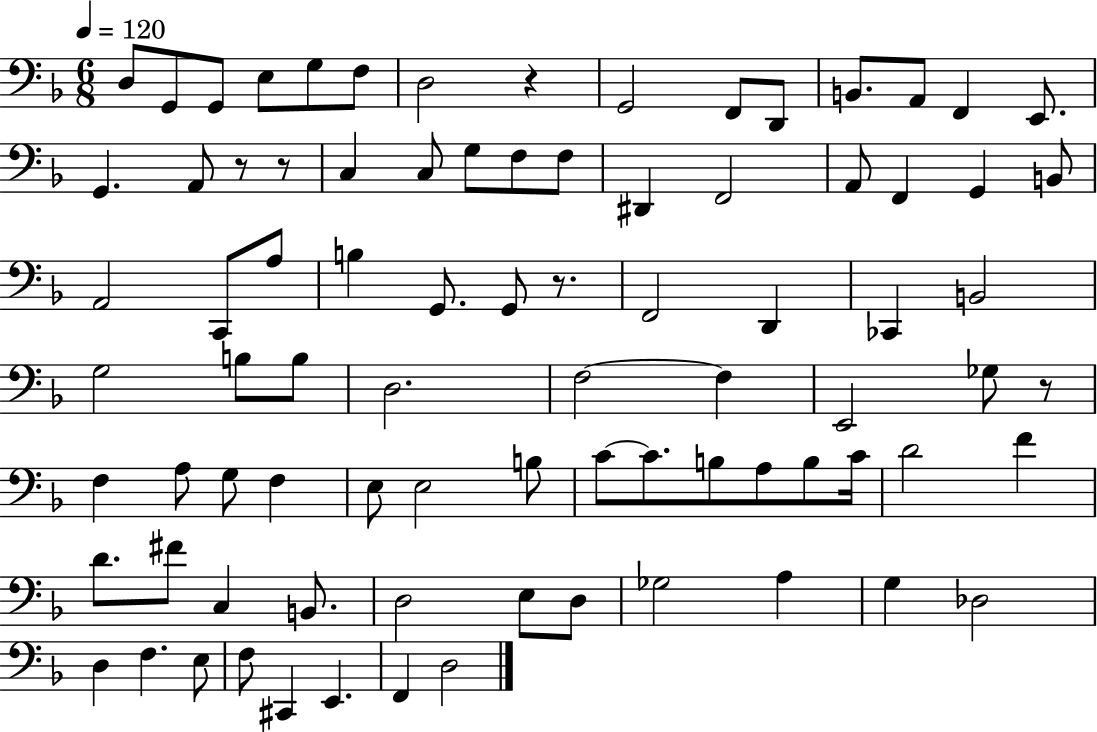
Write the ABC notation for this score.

X:1
T:
M:6/8
L:1/8
Q:1/4=120
K:F clef=bass
D, G,, G,, E, G, F, | D,4 z2 | G,,4 F,, D,, | =B,,3/2 A,, F,,2 E,,3/2 |
G,,3 A,, z z | C,2 C, G, F, F, | ^D,,2 F,,4 | A,, F,,2 G,,2 =B,, |
A,,4 C,, A, | =B,2 G,,3/2 G,, z3/2 | F,,4 D,,2 | _C,,2 =B,,4 |
G,4 =B, =B, | D,6 | F,4- F,2 | E,,4 _G, z |
F,2 A, G, F,2 | E, E,4 =B, | C- C3/2 =B, A, =B, C/2 | D4 F2 |
D3/2 ^F C,2 =B,,3/2 | D,4 E, D, | _G,4 A,2 | G,2 _D,4 |
D,2 F,3 E, | F, ^C,,2 E,,3 | F,,2 D,4 |]